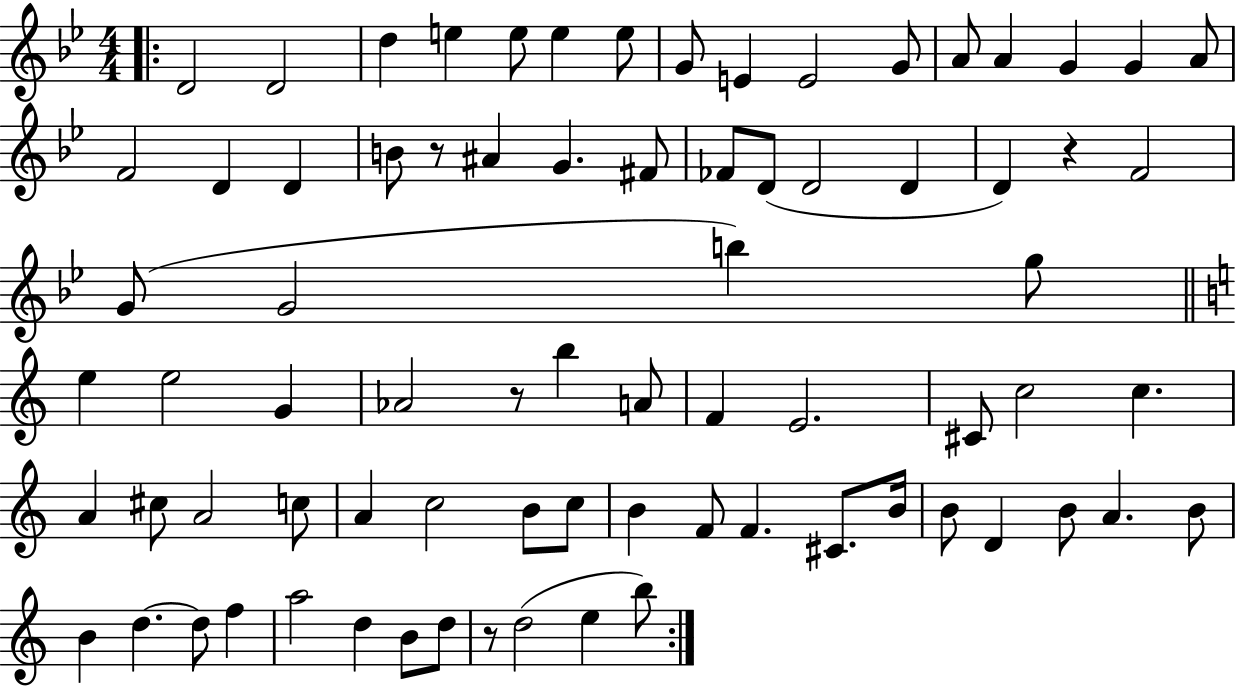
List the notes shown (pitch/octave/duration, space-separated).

D4/h D4/h D5/q E5/q E5/e E5/q E5/e G4/e E4/q E4/h G4/e A4/e A4/q G4/q G4/q A4/e F4/h D4/q D4/q B4/e R/e A#4/q G4/q. F#4/e Fb4/e D4/e D4/h D4/q D4/q R/q F4/h G4/e G4/h B5/q G5/e E5/q E5/h G4/q Ab4/h R/e B5/q A4/e F4/q E4/h. C#4/e C5/h C5/q. A4/q C#5/e A4/h C5/e A4/q C5/h B4/e C5/e B4/q F4/e F4/q. C#4/e. B4/s B4/e D4/q B4/e A4/q. B4/e B4/q D5/q. D5/e F5/q A5/h D5/q B4/e D5/e R/e D5/h E5/q B5/e